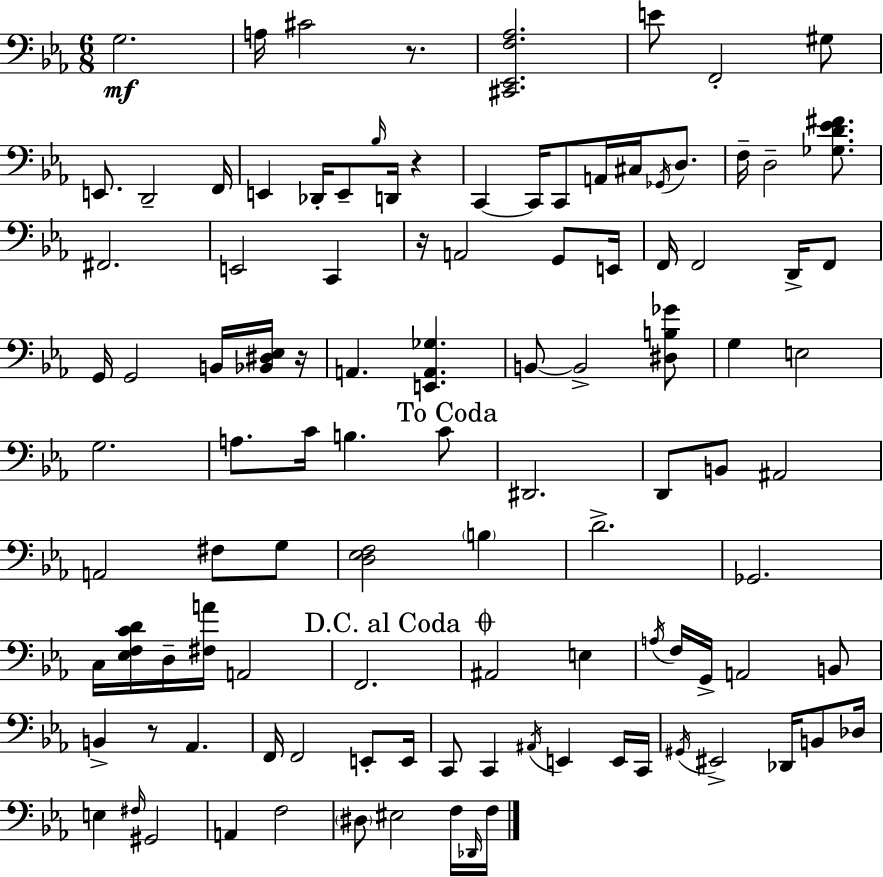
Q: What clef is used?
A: bass